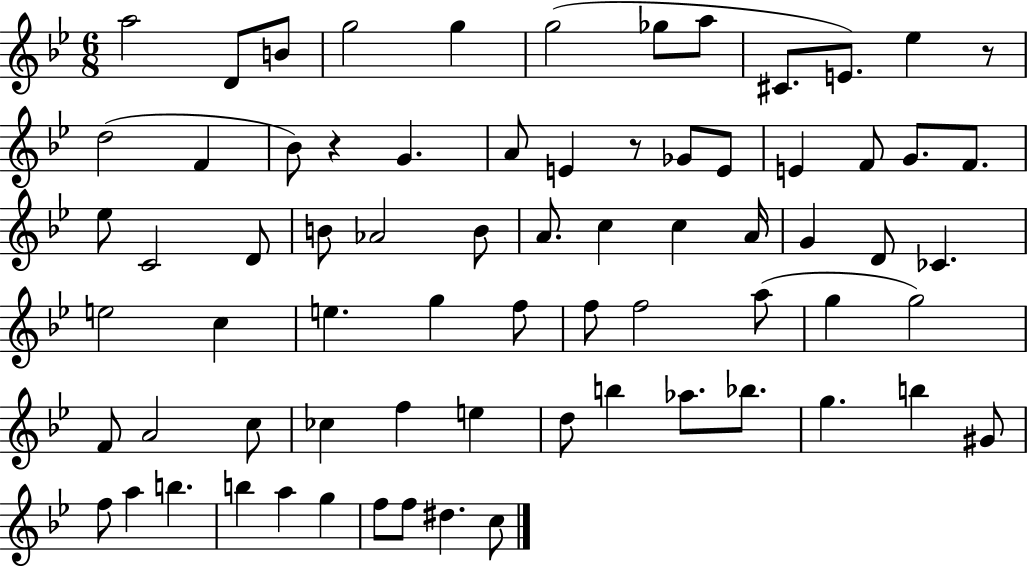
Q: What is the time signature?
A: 6/8